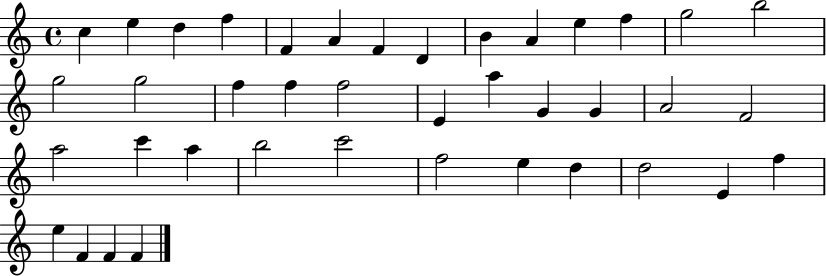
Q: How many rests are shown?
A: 0